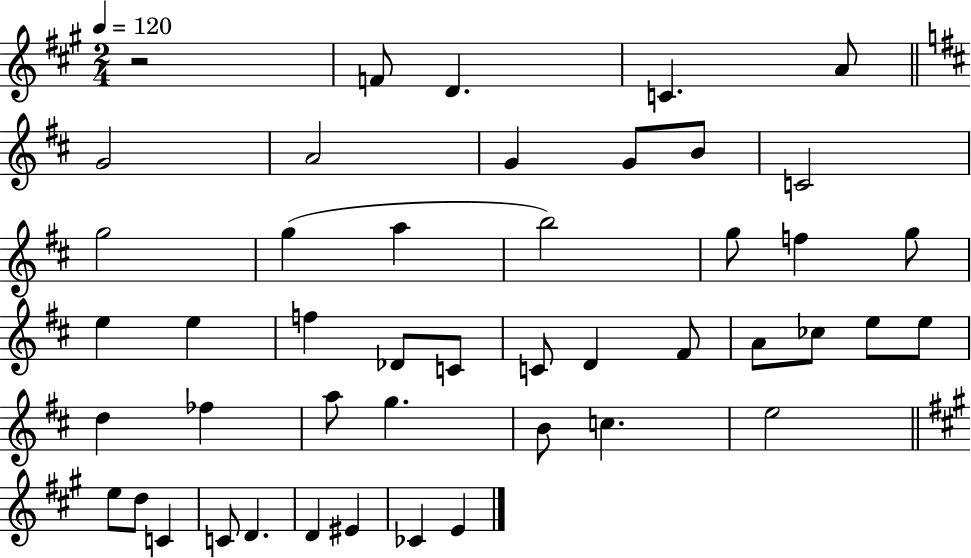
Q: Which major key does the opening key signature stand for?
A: A major